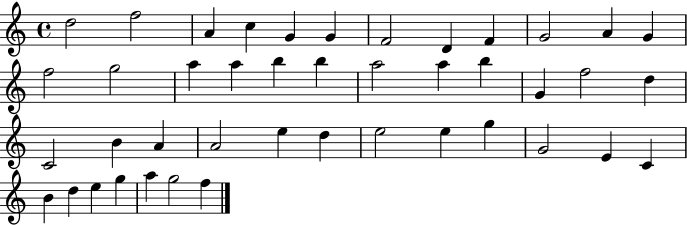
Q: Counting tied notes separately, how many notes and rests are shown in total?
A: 43